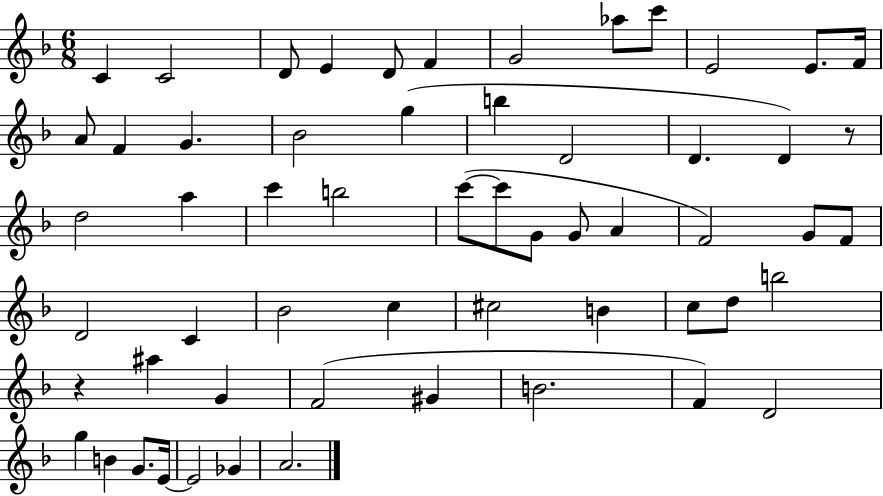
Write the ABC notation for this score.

X:1
T:
M:6/8
L:1/8
K:F
C2 C4 | D E2 D F2 | G4 _a c' | E4 E3/2 F/2 |
A F2 G3 | B4 (g2 | =b2 D4 | D3 D2) z |
d4 a2 | c'2 =b4 | (c'- c' G G A2 | F4) G F |
D4 C2 | B4 c2 | ^c4 =B2 | c d =b4 |
z2 ^a2 G2 | (F4 ^G2 | =B6 | F2) D4 |
g2 =B2 G3/2 E/2- | E4 _G2 | A6 |]